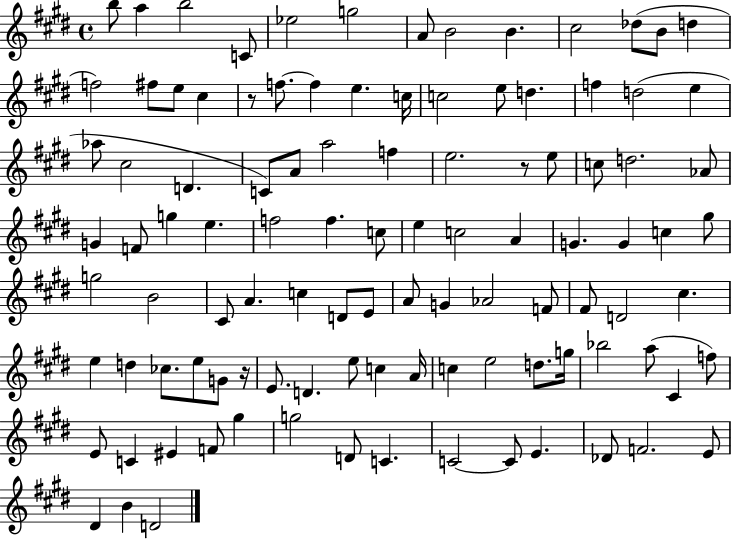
B5/e A5/q B5/h C4/e Eb5/h G5/h A4/e B4/h B4/q. C#5/h Db5/e B4/e D5/q F5/h F#5/e E5/e C#5/q R/e F5/e. F5/q E5/q. C5/s C5/h E5/e D5/q. F5/q D5/h E5/q Ab5/e C#5/h D4/q. C4/e A4/e A5/h F5/q E5/h. R/e E5/e C5/e D5/h. Ab4/e G4/q F4/e G5/q E5/q. F5/h F5/q. C5/e E5/q C5/h A4/q G4/q. G4/q C5/q G#5/e G5/h B4/h C#4/e A4/q. C5/q D4/e E4/e A4/e G4/q Ab4/h F4/e F#4/e D4/h C#5/q. E5/q D5/q Cb5/e. E5/e G4/e R/s E4/e. D4/q. E5/e C5/q A4/s C5/q E5/h D5/e. G5/s Bb5/h A5/e C#4/q F5/e E4/e C4/q E#4/q F4/e G#5/q G5/h D4/e C4/q. C4/h C4/e E4/q. Db4/e F4/h. E4/e D#4/q B4/q D4/h